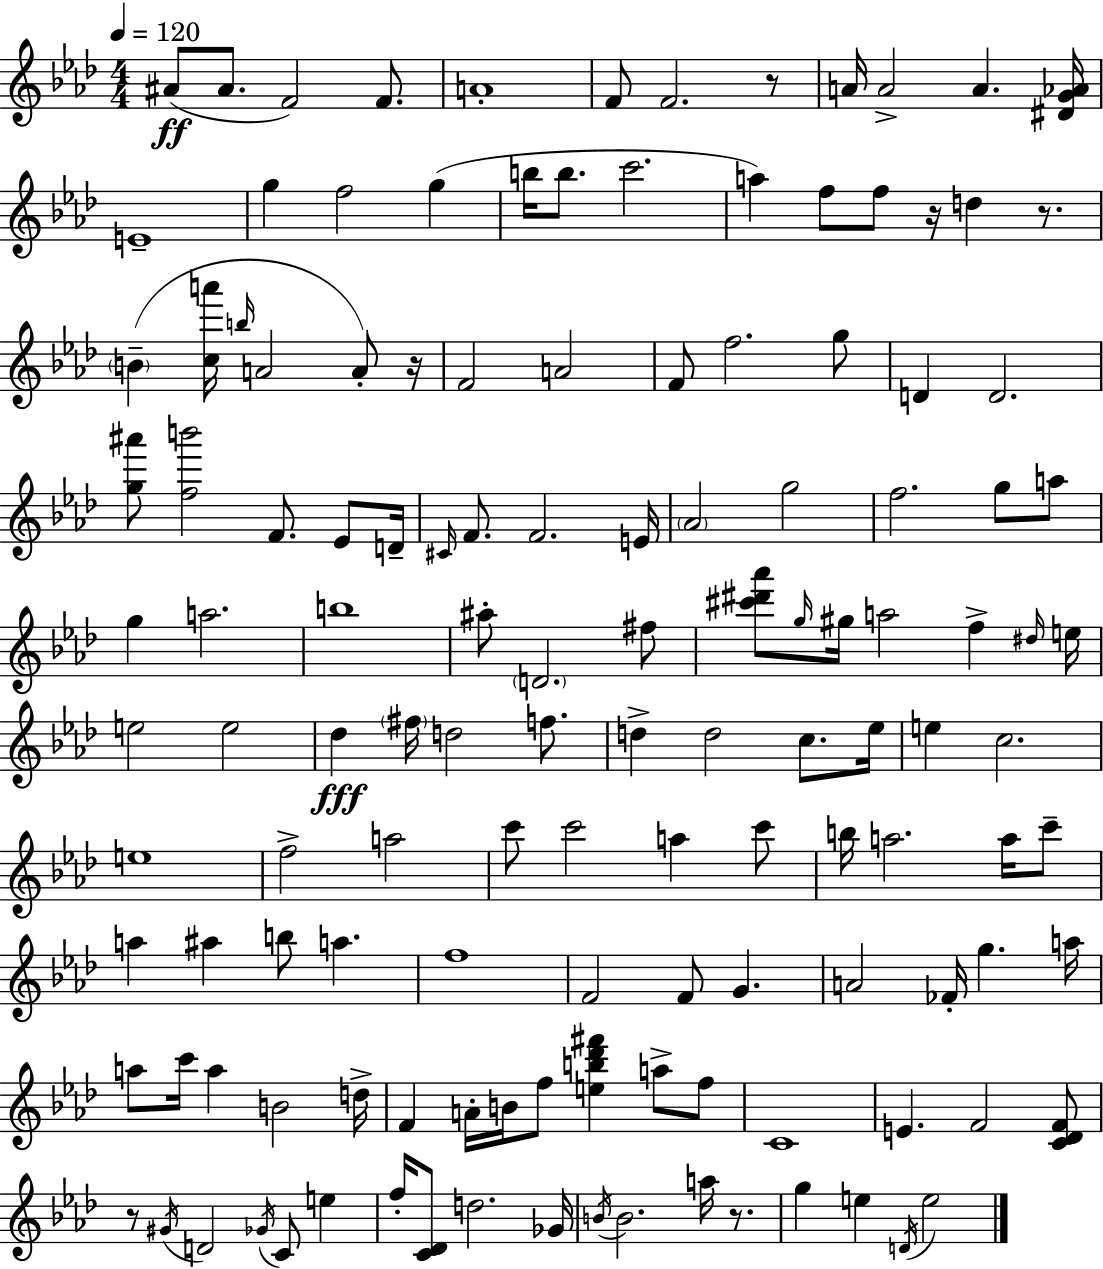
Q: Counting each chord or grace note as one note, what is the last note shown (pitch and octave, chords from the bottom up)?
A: E5